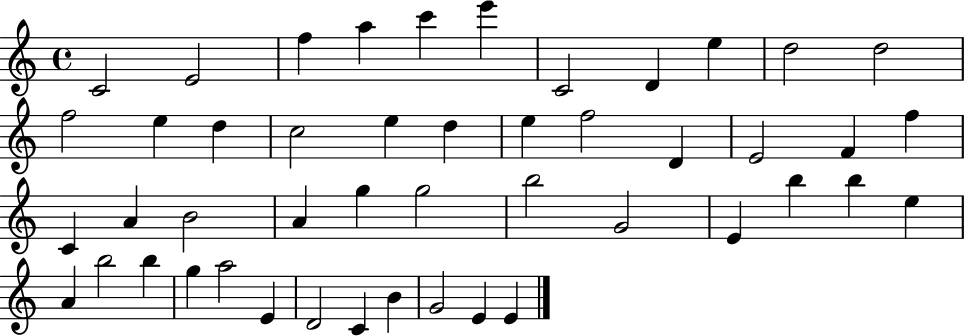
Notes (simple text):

C4/h E4/h F5/q A5/q C6/q E6/q C4/h D4/q E5/q D5/h D5/h F5/h E5/q D5/q C5/h E5/q D5/q E5/q F5/h D4/q E4/h F4/q F5/q C4/q A4/q B4/h A4/q G5/q G5/h B5/h G4/h E4/q B5/q B5/q E5/q A4/q B5/h B5/q G5/q A5/h E4/q D4/h C4/q B4/q G4/h E4/q E4/q